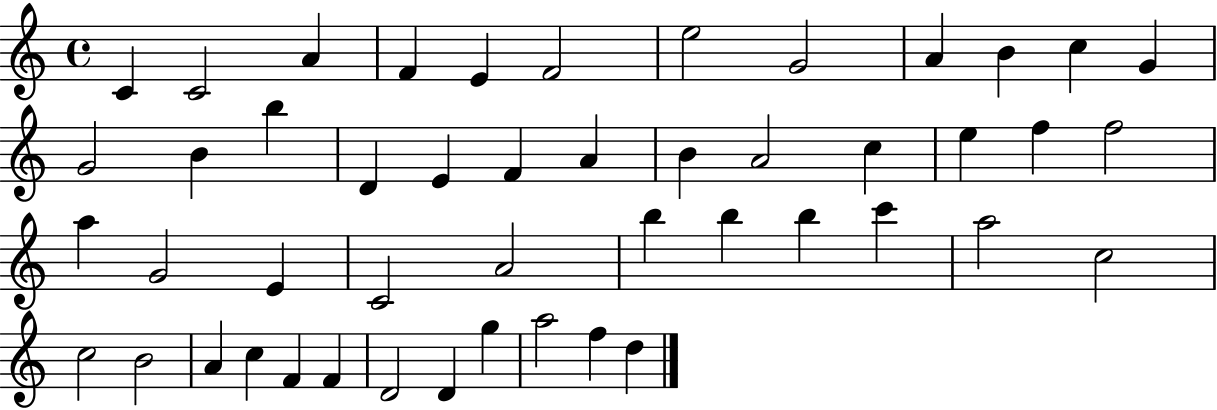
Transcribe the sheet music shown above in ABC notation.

X:1
T:
M:C
L:1/8
K:C
C2 C4 A2 | F2 E2 F4 | e4 G4 | A2 B2 c2 G2 |
G4 B2 b2 | D2 E2 F2 A2 | B2 A4 c2 | e2 f2 f4 |
a2 G4 E2 | C4 A4 | b2 b2 b2 c'2 | a4 c4 |
c4 B4 | A2 c2 F2 F2 | D4 D2 g2 | a4 f2 d2 |]